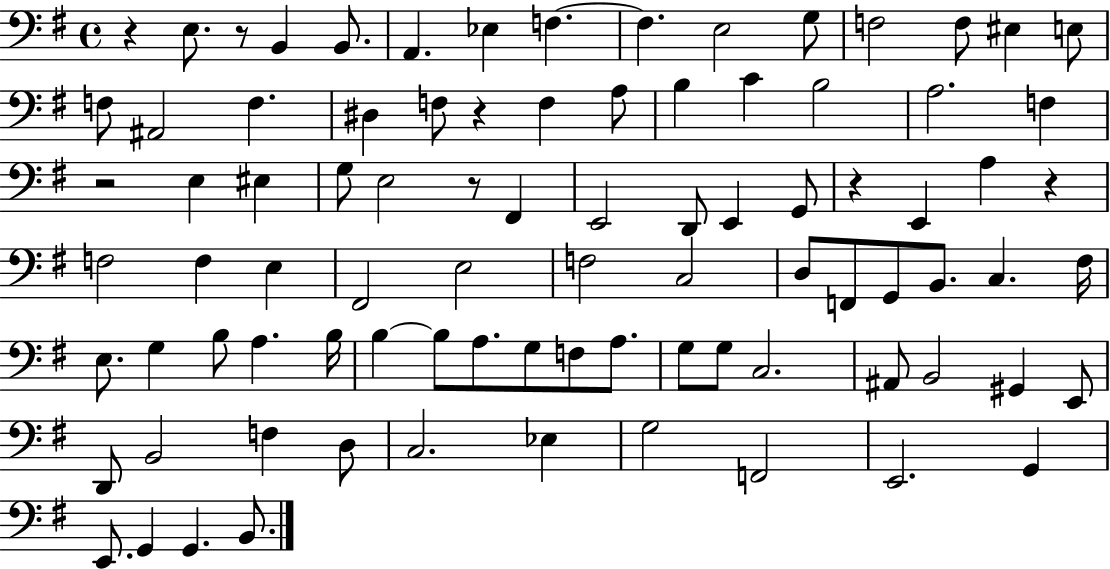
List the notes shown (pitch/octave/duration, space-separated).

R/q E3/e. R/e B2/q B2/e. A2/q. Eb3/q F3/q. F3/q. E3/h G3/e F3/h F3/e E#3/q E3/e F3/e A#2/h F3/q. D#3/q F3/e R/q F3/q A3/e B3/q C4/q B3/h A3/h. F3/q R/h E3/q E#3/q G3/e E3/h R/e F#2/q E2/h D2/e E2/q G2/e R/q E2/q A3/q R/q F3/h F3/q E3/q F#2/h E3/h F3/h C3/h D3/e F2/e G2/e B2/e. C3/q. F#3/s E3/e. G3/q B3/e A3/q. B3/s B3/q B3/e A3/e. G3/e F3/e A3/e. G3/e G3/e C3/h. A#2/e B2/h G#2/q E2/e D2/e B2/h F3/q D3/e C3/h. Eb3/q G3/h F2/h E2/h. G2/q E2/e. G2/q G2/q. B2/e.